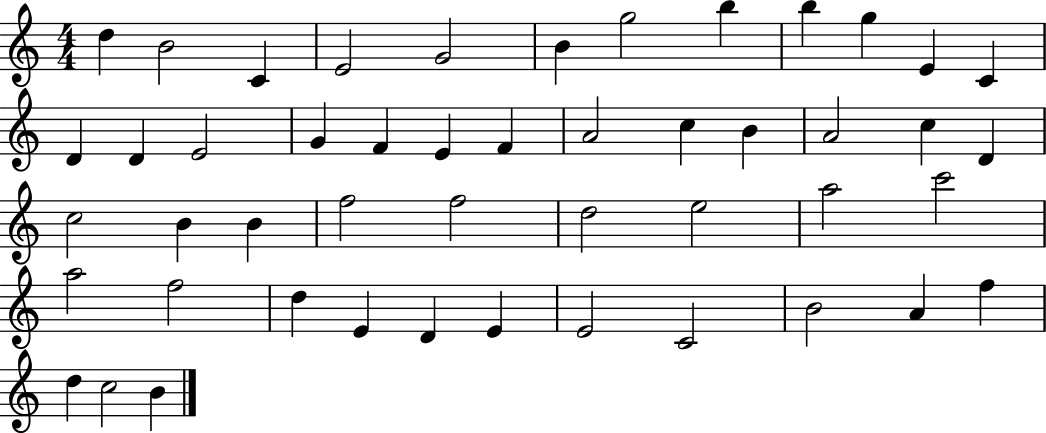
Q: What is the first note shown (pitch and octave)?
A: D5